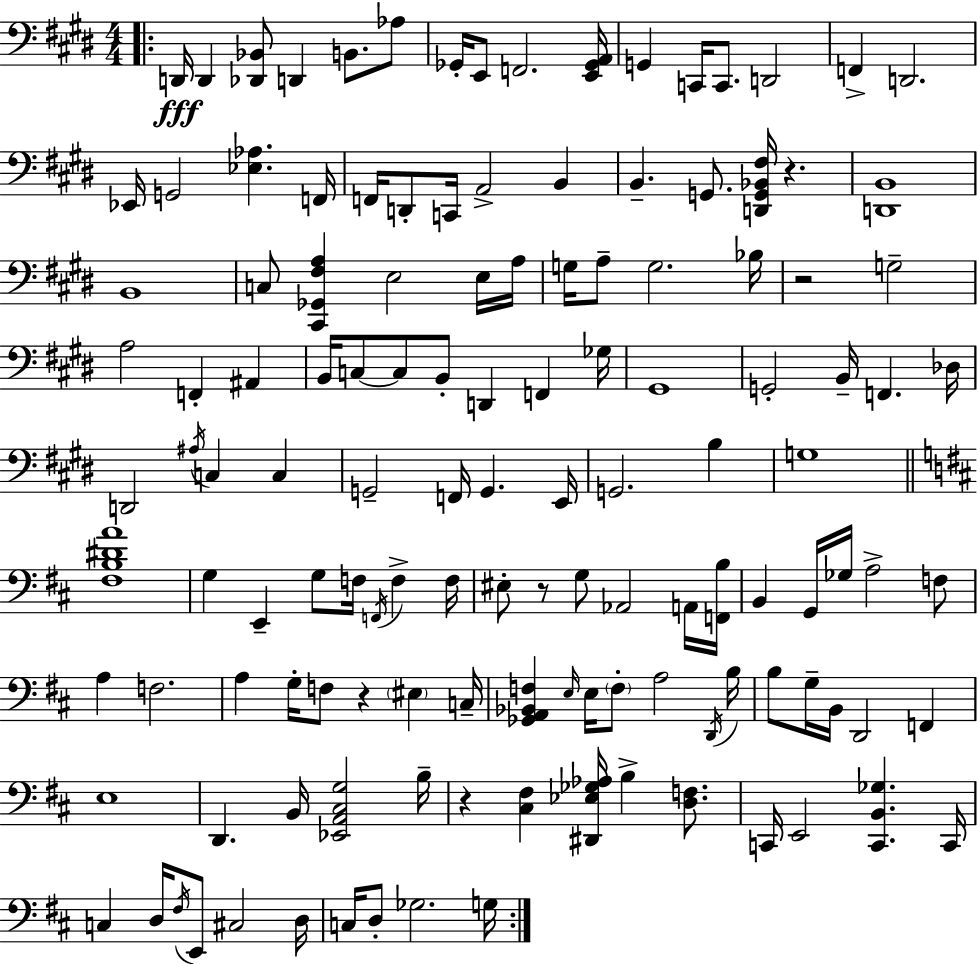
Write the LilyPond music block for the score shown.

{
  \clef bass
  \numericTimeSignature
  \time 4/4
  \key e \major
  \repeat volta 2 { \bar ".|:" d,16\fff d,4 <des, bes,>8 d,4 b,8. aes8 | ges,16-. e,8 f,2. <e, ges, a,>16 | g,4 c,16 c,8. d,2 | f,4-> d,2. | \break ees,16 g,2 <ees aes>4. f,16 | f,16 d,8-. c,16 a,2-> b,4 | b,4.-- g,8. <d, g, bes, fis>16 r4. | <d, b,>1 | \break b,1 | c8 <cis, ges, fis a>4 e2 e16 a16 | g16 a8-- g2. bes16 | r2 g2-- | \break a2 f,4-. ais,4 | b,16 c8~ c8 b,8-. d,4 f,4 ges16 | gis,1 | g,2-. b,16-- f,4. des16 | \break d,2 \acciaccatura { ais16 } c4 c4 | g,2-- f,16 g,4. e,16 | g,2. b4 | g1 | \break \bar "||" \break \key b \minor <fis b dis' a'>1 | g4 e,4-- g8 f16 \acciaccatura { f,16 } f4-> f16 | eis8-. r8 g8 aes,2 a,16 <f, b>16 | b,4 g,16 ges16 a2-> f8 | \break a4 f2. | a4 g16-. f8 r4 \parenthesize eis4 c16-- | <ges, a, bes, f>4 \grace { e16 } e16 \parenthesize f8-. a2 \acciaccatura { d,16 } b16 | b8 g16-- b,16 d,2 f,4 | \break e1 | d,4. b,16 <ees, a, cis g>2 b16-- | r4 <cis fis>4 <dis, ees ges aes>16 b4-> <d f>8. | c,16 e,2 <c, b, ges>4. c,16 | \break c4 d16 \acciaccatura { fis16 } e,8 cis2 d16 | c16 d8-. ges2. g16 | }
}